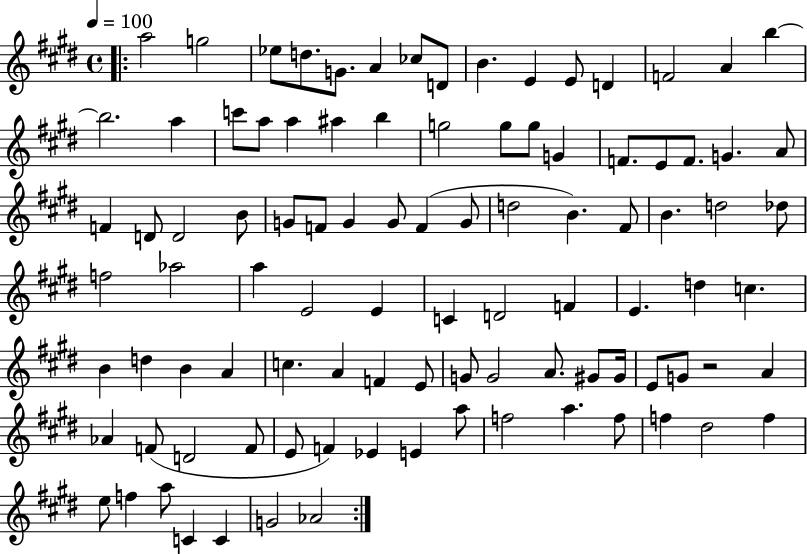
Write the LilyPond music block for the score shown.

{
  \clef treble
  \time 4/4
  \defaultTimeSignature
  \key e \major
  \tempo 4 = 100
  \repeat volta 2 { \bar ".|:" a''2 g''2 | ees''8 d''8. g'8. a'4 ces''8 d'8 | b'4. e'4 e'8 d'4 | f'2 a'4 b''4~ | \break b''2. a''4 | c'''8 a''8 a''4 ais''4 b''4 | g''2 g''8 g''8 g'4 | f'8. e'8 f'8. g'4. a'8 | \break f'4 d'8 d'2 b'8 | g'8 f'8 g'4 g'8 f'4( g'8 | d''2 b'4.) fis'8 | b'4. d''2 des''8 | \break f''2 aes''2 | a''4 e'2 e'4 | c'4 d'2 f'4 | e'4. d''4 c''4. | \break b'4 d''4 b'4 a'4 | c''4. a'4 f'4 e'8 | g'8 g'2 a'8. gis'8 gis'16 | e'8 g'8 r2 a'4 | \break aes'4 f'8( d'2 f'8 | e'8 f'4) ees'4 e'4 a''8 | f''2 a''4. f''8 | f''4 dis''2 f''4 | \break e''8 f''4 a''8 c'4 c'4 | g'2 aes'2 | }
}